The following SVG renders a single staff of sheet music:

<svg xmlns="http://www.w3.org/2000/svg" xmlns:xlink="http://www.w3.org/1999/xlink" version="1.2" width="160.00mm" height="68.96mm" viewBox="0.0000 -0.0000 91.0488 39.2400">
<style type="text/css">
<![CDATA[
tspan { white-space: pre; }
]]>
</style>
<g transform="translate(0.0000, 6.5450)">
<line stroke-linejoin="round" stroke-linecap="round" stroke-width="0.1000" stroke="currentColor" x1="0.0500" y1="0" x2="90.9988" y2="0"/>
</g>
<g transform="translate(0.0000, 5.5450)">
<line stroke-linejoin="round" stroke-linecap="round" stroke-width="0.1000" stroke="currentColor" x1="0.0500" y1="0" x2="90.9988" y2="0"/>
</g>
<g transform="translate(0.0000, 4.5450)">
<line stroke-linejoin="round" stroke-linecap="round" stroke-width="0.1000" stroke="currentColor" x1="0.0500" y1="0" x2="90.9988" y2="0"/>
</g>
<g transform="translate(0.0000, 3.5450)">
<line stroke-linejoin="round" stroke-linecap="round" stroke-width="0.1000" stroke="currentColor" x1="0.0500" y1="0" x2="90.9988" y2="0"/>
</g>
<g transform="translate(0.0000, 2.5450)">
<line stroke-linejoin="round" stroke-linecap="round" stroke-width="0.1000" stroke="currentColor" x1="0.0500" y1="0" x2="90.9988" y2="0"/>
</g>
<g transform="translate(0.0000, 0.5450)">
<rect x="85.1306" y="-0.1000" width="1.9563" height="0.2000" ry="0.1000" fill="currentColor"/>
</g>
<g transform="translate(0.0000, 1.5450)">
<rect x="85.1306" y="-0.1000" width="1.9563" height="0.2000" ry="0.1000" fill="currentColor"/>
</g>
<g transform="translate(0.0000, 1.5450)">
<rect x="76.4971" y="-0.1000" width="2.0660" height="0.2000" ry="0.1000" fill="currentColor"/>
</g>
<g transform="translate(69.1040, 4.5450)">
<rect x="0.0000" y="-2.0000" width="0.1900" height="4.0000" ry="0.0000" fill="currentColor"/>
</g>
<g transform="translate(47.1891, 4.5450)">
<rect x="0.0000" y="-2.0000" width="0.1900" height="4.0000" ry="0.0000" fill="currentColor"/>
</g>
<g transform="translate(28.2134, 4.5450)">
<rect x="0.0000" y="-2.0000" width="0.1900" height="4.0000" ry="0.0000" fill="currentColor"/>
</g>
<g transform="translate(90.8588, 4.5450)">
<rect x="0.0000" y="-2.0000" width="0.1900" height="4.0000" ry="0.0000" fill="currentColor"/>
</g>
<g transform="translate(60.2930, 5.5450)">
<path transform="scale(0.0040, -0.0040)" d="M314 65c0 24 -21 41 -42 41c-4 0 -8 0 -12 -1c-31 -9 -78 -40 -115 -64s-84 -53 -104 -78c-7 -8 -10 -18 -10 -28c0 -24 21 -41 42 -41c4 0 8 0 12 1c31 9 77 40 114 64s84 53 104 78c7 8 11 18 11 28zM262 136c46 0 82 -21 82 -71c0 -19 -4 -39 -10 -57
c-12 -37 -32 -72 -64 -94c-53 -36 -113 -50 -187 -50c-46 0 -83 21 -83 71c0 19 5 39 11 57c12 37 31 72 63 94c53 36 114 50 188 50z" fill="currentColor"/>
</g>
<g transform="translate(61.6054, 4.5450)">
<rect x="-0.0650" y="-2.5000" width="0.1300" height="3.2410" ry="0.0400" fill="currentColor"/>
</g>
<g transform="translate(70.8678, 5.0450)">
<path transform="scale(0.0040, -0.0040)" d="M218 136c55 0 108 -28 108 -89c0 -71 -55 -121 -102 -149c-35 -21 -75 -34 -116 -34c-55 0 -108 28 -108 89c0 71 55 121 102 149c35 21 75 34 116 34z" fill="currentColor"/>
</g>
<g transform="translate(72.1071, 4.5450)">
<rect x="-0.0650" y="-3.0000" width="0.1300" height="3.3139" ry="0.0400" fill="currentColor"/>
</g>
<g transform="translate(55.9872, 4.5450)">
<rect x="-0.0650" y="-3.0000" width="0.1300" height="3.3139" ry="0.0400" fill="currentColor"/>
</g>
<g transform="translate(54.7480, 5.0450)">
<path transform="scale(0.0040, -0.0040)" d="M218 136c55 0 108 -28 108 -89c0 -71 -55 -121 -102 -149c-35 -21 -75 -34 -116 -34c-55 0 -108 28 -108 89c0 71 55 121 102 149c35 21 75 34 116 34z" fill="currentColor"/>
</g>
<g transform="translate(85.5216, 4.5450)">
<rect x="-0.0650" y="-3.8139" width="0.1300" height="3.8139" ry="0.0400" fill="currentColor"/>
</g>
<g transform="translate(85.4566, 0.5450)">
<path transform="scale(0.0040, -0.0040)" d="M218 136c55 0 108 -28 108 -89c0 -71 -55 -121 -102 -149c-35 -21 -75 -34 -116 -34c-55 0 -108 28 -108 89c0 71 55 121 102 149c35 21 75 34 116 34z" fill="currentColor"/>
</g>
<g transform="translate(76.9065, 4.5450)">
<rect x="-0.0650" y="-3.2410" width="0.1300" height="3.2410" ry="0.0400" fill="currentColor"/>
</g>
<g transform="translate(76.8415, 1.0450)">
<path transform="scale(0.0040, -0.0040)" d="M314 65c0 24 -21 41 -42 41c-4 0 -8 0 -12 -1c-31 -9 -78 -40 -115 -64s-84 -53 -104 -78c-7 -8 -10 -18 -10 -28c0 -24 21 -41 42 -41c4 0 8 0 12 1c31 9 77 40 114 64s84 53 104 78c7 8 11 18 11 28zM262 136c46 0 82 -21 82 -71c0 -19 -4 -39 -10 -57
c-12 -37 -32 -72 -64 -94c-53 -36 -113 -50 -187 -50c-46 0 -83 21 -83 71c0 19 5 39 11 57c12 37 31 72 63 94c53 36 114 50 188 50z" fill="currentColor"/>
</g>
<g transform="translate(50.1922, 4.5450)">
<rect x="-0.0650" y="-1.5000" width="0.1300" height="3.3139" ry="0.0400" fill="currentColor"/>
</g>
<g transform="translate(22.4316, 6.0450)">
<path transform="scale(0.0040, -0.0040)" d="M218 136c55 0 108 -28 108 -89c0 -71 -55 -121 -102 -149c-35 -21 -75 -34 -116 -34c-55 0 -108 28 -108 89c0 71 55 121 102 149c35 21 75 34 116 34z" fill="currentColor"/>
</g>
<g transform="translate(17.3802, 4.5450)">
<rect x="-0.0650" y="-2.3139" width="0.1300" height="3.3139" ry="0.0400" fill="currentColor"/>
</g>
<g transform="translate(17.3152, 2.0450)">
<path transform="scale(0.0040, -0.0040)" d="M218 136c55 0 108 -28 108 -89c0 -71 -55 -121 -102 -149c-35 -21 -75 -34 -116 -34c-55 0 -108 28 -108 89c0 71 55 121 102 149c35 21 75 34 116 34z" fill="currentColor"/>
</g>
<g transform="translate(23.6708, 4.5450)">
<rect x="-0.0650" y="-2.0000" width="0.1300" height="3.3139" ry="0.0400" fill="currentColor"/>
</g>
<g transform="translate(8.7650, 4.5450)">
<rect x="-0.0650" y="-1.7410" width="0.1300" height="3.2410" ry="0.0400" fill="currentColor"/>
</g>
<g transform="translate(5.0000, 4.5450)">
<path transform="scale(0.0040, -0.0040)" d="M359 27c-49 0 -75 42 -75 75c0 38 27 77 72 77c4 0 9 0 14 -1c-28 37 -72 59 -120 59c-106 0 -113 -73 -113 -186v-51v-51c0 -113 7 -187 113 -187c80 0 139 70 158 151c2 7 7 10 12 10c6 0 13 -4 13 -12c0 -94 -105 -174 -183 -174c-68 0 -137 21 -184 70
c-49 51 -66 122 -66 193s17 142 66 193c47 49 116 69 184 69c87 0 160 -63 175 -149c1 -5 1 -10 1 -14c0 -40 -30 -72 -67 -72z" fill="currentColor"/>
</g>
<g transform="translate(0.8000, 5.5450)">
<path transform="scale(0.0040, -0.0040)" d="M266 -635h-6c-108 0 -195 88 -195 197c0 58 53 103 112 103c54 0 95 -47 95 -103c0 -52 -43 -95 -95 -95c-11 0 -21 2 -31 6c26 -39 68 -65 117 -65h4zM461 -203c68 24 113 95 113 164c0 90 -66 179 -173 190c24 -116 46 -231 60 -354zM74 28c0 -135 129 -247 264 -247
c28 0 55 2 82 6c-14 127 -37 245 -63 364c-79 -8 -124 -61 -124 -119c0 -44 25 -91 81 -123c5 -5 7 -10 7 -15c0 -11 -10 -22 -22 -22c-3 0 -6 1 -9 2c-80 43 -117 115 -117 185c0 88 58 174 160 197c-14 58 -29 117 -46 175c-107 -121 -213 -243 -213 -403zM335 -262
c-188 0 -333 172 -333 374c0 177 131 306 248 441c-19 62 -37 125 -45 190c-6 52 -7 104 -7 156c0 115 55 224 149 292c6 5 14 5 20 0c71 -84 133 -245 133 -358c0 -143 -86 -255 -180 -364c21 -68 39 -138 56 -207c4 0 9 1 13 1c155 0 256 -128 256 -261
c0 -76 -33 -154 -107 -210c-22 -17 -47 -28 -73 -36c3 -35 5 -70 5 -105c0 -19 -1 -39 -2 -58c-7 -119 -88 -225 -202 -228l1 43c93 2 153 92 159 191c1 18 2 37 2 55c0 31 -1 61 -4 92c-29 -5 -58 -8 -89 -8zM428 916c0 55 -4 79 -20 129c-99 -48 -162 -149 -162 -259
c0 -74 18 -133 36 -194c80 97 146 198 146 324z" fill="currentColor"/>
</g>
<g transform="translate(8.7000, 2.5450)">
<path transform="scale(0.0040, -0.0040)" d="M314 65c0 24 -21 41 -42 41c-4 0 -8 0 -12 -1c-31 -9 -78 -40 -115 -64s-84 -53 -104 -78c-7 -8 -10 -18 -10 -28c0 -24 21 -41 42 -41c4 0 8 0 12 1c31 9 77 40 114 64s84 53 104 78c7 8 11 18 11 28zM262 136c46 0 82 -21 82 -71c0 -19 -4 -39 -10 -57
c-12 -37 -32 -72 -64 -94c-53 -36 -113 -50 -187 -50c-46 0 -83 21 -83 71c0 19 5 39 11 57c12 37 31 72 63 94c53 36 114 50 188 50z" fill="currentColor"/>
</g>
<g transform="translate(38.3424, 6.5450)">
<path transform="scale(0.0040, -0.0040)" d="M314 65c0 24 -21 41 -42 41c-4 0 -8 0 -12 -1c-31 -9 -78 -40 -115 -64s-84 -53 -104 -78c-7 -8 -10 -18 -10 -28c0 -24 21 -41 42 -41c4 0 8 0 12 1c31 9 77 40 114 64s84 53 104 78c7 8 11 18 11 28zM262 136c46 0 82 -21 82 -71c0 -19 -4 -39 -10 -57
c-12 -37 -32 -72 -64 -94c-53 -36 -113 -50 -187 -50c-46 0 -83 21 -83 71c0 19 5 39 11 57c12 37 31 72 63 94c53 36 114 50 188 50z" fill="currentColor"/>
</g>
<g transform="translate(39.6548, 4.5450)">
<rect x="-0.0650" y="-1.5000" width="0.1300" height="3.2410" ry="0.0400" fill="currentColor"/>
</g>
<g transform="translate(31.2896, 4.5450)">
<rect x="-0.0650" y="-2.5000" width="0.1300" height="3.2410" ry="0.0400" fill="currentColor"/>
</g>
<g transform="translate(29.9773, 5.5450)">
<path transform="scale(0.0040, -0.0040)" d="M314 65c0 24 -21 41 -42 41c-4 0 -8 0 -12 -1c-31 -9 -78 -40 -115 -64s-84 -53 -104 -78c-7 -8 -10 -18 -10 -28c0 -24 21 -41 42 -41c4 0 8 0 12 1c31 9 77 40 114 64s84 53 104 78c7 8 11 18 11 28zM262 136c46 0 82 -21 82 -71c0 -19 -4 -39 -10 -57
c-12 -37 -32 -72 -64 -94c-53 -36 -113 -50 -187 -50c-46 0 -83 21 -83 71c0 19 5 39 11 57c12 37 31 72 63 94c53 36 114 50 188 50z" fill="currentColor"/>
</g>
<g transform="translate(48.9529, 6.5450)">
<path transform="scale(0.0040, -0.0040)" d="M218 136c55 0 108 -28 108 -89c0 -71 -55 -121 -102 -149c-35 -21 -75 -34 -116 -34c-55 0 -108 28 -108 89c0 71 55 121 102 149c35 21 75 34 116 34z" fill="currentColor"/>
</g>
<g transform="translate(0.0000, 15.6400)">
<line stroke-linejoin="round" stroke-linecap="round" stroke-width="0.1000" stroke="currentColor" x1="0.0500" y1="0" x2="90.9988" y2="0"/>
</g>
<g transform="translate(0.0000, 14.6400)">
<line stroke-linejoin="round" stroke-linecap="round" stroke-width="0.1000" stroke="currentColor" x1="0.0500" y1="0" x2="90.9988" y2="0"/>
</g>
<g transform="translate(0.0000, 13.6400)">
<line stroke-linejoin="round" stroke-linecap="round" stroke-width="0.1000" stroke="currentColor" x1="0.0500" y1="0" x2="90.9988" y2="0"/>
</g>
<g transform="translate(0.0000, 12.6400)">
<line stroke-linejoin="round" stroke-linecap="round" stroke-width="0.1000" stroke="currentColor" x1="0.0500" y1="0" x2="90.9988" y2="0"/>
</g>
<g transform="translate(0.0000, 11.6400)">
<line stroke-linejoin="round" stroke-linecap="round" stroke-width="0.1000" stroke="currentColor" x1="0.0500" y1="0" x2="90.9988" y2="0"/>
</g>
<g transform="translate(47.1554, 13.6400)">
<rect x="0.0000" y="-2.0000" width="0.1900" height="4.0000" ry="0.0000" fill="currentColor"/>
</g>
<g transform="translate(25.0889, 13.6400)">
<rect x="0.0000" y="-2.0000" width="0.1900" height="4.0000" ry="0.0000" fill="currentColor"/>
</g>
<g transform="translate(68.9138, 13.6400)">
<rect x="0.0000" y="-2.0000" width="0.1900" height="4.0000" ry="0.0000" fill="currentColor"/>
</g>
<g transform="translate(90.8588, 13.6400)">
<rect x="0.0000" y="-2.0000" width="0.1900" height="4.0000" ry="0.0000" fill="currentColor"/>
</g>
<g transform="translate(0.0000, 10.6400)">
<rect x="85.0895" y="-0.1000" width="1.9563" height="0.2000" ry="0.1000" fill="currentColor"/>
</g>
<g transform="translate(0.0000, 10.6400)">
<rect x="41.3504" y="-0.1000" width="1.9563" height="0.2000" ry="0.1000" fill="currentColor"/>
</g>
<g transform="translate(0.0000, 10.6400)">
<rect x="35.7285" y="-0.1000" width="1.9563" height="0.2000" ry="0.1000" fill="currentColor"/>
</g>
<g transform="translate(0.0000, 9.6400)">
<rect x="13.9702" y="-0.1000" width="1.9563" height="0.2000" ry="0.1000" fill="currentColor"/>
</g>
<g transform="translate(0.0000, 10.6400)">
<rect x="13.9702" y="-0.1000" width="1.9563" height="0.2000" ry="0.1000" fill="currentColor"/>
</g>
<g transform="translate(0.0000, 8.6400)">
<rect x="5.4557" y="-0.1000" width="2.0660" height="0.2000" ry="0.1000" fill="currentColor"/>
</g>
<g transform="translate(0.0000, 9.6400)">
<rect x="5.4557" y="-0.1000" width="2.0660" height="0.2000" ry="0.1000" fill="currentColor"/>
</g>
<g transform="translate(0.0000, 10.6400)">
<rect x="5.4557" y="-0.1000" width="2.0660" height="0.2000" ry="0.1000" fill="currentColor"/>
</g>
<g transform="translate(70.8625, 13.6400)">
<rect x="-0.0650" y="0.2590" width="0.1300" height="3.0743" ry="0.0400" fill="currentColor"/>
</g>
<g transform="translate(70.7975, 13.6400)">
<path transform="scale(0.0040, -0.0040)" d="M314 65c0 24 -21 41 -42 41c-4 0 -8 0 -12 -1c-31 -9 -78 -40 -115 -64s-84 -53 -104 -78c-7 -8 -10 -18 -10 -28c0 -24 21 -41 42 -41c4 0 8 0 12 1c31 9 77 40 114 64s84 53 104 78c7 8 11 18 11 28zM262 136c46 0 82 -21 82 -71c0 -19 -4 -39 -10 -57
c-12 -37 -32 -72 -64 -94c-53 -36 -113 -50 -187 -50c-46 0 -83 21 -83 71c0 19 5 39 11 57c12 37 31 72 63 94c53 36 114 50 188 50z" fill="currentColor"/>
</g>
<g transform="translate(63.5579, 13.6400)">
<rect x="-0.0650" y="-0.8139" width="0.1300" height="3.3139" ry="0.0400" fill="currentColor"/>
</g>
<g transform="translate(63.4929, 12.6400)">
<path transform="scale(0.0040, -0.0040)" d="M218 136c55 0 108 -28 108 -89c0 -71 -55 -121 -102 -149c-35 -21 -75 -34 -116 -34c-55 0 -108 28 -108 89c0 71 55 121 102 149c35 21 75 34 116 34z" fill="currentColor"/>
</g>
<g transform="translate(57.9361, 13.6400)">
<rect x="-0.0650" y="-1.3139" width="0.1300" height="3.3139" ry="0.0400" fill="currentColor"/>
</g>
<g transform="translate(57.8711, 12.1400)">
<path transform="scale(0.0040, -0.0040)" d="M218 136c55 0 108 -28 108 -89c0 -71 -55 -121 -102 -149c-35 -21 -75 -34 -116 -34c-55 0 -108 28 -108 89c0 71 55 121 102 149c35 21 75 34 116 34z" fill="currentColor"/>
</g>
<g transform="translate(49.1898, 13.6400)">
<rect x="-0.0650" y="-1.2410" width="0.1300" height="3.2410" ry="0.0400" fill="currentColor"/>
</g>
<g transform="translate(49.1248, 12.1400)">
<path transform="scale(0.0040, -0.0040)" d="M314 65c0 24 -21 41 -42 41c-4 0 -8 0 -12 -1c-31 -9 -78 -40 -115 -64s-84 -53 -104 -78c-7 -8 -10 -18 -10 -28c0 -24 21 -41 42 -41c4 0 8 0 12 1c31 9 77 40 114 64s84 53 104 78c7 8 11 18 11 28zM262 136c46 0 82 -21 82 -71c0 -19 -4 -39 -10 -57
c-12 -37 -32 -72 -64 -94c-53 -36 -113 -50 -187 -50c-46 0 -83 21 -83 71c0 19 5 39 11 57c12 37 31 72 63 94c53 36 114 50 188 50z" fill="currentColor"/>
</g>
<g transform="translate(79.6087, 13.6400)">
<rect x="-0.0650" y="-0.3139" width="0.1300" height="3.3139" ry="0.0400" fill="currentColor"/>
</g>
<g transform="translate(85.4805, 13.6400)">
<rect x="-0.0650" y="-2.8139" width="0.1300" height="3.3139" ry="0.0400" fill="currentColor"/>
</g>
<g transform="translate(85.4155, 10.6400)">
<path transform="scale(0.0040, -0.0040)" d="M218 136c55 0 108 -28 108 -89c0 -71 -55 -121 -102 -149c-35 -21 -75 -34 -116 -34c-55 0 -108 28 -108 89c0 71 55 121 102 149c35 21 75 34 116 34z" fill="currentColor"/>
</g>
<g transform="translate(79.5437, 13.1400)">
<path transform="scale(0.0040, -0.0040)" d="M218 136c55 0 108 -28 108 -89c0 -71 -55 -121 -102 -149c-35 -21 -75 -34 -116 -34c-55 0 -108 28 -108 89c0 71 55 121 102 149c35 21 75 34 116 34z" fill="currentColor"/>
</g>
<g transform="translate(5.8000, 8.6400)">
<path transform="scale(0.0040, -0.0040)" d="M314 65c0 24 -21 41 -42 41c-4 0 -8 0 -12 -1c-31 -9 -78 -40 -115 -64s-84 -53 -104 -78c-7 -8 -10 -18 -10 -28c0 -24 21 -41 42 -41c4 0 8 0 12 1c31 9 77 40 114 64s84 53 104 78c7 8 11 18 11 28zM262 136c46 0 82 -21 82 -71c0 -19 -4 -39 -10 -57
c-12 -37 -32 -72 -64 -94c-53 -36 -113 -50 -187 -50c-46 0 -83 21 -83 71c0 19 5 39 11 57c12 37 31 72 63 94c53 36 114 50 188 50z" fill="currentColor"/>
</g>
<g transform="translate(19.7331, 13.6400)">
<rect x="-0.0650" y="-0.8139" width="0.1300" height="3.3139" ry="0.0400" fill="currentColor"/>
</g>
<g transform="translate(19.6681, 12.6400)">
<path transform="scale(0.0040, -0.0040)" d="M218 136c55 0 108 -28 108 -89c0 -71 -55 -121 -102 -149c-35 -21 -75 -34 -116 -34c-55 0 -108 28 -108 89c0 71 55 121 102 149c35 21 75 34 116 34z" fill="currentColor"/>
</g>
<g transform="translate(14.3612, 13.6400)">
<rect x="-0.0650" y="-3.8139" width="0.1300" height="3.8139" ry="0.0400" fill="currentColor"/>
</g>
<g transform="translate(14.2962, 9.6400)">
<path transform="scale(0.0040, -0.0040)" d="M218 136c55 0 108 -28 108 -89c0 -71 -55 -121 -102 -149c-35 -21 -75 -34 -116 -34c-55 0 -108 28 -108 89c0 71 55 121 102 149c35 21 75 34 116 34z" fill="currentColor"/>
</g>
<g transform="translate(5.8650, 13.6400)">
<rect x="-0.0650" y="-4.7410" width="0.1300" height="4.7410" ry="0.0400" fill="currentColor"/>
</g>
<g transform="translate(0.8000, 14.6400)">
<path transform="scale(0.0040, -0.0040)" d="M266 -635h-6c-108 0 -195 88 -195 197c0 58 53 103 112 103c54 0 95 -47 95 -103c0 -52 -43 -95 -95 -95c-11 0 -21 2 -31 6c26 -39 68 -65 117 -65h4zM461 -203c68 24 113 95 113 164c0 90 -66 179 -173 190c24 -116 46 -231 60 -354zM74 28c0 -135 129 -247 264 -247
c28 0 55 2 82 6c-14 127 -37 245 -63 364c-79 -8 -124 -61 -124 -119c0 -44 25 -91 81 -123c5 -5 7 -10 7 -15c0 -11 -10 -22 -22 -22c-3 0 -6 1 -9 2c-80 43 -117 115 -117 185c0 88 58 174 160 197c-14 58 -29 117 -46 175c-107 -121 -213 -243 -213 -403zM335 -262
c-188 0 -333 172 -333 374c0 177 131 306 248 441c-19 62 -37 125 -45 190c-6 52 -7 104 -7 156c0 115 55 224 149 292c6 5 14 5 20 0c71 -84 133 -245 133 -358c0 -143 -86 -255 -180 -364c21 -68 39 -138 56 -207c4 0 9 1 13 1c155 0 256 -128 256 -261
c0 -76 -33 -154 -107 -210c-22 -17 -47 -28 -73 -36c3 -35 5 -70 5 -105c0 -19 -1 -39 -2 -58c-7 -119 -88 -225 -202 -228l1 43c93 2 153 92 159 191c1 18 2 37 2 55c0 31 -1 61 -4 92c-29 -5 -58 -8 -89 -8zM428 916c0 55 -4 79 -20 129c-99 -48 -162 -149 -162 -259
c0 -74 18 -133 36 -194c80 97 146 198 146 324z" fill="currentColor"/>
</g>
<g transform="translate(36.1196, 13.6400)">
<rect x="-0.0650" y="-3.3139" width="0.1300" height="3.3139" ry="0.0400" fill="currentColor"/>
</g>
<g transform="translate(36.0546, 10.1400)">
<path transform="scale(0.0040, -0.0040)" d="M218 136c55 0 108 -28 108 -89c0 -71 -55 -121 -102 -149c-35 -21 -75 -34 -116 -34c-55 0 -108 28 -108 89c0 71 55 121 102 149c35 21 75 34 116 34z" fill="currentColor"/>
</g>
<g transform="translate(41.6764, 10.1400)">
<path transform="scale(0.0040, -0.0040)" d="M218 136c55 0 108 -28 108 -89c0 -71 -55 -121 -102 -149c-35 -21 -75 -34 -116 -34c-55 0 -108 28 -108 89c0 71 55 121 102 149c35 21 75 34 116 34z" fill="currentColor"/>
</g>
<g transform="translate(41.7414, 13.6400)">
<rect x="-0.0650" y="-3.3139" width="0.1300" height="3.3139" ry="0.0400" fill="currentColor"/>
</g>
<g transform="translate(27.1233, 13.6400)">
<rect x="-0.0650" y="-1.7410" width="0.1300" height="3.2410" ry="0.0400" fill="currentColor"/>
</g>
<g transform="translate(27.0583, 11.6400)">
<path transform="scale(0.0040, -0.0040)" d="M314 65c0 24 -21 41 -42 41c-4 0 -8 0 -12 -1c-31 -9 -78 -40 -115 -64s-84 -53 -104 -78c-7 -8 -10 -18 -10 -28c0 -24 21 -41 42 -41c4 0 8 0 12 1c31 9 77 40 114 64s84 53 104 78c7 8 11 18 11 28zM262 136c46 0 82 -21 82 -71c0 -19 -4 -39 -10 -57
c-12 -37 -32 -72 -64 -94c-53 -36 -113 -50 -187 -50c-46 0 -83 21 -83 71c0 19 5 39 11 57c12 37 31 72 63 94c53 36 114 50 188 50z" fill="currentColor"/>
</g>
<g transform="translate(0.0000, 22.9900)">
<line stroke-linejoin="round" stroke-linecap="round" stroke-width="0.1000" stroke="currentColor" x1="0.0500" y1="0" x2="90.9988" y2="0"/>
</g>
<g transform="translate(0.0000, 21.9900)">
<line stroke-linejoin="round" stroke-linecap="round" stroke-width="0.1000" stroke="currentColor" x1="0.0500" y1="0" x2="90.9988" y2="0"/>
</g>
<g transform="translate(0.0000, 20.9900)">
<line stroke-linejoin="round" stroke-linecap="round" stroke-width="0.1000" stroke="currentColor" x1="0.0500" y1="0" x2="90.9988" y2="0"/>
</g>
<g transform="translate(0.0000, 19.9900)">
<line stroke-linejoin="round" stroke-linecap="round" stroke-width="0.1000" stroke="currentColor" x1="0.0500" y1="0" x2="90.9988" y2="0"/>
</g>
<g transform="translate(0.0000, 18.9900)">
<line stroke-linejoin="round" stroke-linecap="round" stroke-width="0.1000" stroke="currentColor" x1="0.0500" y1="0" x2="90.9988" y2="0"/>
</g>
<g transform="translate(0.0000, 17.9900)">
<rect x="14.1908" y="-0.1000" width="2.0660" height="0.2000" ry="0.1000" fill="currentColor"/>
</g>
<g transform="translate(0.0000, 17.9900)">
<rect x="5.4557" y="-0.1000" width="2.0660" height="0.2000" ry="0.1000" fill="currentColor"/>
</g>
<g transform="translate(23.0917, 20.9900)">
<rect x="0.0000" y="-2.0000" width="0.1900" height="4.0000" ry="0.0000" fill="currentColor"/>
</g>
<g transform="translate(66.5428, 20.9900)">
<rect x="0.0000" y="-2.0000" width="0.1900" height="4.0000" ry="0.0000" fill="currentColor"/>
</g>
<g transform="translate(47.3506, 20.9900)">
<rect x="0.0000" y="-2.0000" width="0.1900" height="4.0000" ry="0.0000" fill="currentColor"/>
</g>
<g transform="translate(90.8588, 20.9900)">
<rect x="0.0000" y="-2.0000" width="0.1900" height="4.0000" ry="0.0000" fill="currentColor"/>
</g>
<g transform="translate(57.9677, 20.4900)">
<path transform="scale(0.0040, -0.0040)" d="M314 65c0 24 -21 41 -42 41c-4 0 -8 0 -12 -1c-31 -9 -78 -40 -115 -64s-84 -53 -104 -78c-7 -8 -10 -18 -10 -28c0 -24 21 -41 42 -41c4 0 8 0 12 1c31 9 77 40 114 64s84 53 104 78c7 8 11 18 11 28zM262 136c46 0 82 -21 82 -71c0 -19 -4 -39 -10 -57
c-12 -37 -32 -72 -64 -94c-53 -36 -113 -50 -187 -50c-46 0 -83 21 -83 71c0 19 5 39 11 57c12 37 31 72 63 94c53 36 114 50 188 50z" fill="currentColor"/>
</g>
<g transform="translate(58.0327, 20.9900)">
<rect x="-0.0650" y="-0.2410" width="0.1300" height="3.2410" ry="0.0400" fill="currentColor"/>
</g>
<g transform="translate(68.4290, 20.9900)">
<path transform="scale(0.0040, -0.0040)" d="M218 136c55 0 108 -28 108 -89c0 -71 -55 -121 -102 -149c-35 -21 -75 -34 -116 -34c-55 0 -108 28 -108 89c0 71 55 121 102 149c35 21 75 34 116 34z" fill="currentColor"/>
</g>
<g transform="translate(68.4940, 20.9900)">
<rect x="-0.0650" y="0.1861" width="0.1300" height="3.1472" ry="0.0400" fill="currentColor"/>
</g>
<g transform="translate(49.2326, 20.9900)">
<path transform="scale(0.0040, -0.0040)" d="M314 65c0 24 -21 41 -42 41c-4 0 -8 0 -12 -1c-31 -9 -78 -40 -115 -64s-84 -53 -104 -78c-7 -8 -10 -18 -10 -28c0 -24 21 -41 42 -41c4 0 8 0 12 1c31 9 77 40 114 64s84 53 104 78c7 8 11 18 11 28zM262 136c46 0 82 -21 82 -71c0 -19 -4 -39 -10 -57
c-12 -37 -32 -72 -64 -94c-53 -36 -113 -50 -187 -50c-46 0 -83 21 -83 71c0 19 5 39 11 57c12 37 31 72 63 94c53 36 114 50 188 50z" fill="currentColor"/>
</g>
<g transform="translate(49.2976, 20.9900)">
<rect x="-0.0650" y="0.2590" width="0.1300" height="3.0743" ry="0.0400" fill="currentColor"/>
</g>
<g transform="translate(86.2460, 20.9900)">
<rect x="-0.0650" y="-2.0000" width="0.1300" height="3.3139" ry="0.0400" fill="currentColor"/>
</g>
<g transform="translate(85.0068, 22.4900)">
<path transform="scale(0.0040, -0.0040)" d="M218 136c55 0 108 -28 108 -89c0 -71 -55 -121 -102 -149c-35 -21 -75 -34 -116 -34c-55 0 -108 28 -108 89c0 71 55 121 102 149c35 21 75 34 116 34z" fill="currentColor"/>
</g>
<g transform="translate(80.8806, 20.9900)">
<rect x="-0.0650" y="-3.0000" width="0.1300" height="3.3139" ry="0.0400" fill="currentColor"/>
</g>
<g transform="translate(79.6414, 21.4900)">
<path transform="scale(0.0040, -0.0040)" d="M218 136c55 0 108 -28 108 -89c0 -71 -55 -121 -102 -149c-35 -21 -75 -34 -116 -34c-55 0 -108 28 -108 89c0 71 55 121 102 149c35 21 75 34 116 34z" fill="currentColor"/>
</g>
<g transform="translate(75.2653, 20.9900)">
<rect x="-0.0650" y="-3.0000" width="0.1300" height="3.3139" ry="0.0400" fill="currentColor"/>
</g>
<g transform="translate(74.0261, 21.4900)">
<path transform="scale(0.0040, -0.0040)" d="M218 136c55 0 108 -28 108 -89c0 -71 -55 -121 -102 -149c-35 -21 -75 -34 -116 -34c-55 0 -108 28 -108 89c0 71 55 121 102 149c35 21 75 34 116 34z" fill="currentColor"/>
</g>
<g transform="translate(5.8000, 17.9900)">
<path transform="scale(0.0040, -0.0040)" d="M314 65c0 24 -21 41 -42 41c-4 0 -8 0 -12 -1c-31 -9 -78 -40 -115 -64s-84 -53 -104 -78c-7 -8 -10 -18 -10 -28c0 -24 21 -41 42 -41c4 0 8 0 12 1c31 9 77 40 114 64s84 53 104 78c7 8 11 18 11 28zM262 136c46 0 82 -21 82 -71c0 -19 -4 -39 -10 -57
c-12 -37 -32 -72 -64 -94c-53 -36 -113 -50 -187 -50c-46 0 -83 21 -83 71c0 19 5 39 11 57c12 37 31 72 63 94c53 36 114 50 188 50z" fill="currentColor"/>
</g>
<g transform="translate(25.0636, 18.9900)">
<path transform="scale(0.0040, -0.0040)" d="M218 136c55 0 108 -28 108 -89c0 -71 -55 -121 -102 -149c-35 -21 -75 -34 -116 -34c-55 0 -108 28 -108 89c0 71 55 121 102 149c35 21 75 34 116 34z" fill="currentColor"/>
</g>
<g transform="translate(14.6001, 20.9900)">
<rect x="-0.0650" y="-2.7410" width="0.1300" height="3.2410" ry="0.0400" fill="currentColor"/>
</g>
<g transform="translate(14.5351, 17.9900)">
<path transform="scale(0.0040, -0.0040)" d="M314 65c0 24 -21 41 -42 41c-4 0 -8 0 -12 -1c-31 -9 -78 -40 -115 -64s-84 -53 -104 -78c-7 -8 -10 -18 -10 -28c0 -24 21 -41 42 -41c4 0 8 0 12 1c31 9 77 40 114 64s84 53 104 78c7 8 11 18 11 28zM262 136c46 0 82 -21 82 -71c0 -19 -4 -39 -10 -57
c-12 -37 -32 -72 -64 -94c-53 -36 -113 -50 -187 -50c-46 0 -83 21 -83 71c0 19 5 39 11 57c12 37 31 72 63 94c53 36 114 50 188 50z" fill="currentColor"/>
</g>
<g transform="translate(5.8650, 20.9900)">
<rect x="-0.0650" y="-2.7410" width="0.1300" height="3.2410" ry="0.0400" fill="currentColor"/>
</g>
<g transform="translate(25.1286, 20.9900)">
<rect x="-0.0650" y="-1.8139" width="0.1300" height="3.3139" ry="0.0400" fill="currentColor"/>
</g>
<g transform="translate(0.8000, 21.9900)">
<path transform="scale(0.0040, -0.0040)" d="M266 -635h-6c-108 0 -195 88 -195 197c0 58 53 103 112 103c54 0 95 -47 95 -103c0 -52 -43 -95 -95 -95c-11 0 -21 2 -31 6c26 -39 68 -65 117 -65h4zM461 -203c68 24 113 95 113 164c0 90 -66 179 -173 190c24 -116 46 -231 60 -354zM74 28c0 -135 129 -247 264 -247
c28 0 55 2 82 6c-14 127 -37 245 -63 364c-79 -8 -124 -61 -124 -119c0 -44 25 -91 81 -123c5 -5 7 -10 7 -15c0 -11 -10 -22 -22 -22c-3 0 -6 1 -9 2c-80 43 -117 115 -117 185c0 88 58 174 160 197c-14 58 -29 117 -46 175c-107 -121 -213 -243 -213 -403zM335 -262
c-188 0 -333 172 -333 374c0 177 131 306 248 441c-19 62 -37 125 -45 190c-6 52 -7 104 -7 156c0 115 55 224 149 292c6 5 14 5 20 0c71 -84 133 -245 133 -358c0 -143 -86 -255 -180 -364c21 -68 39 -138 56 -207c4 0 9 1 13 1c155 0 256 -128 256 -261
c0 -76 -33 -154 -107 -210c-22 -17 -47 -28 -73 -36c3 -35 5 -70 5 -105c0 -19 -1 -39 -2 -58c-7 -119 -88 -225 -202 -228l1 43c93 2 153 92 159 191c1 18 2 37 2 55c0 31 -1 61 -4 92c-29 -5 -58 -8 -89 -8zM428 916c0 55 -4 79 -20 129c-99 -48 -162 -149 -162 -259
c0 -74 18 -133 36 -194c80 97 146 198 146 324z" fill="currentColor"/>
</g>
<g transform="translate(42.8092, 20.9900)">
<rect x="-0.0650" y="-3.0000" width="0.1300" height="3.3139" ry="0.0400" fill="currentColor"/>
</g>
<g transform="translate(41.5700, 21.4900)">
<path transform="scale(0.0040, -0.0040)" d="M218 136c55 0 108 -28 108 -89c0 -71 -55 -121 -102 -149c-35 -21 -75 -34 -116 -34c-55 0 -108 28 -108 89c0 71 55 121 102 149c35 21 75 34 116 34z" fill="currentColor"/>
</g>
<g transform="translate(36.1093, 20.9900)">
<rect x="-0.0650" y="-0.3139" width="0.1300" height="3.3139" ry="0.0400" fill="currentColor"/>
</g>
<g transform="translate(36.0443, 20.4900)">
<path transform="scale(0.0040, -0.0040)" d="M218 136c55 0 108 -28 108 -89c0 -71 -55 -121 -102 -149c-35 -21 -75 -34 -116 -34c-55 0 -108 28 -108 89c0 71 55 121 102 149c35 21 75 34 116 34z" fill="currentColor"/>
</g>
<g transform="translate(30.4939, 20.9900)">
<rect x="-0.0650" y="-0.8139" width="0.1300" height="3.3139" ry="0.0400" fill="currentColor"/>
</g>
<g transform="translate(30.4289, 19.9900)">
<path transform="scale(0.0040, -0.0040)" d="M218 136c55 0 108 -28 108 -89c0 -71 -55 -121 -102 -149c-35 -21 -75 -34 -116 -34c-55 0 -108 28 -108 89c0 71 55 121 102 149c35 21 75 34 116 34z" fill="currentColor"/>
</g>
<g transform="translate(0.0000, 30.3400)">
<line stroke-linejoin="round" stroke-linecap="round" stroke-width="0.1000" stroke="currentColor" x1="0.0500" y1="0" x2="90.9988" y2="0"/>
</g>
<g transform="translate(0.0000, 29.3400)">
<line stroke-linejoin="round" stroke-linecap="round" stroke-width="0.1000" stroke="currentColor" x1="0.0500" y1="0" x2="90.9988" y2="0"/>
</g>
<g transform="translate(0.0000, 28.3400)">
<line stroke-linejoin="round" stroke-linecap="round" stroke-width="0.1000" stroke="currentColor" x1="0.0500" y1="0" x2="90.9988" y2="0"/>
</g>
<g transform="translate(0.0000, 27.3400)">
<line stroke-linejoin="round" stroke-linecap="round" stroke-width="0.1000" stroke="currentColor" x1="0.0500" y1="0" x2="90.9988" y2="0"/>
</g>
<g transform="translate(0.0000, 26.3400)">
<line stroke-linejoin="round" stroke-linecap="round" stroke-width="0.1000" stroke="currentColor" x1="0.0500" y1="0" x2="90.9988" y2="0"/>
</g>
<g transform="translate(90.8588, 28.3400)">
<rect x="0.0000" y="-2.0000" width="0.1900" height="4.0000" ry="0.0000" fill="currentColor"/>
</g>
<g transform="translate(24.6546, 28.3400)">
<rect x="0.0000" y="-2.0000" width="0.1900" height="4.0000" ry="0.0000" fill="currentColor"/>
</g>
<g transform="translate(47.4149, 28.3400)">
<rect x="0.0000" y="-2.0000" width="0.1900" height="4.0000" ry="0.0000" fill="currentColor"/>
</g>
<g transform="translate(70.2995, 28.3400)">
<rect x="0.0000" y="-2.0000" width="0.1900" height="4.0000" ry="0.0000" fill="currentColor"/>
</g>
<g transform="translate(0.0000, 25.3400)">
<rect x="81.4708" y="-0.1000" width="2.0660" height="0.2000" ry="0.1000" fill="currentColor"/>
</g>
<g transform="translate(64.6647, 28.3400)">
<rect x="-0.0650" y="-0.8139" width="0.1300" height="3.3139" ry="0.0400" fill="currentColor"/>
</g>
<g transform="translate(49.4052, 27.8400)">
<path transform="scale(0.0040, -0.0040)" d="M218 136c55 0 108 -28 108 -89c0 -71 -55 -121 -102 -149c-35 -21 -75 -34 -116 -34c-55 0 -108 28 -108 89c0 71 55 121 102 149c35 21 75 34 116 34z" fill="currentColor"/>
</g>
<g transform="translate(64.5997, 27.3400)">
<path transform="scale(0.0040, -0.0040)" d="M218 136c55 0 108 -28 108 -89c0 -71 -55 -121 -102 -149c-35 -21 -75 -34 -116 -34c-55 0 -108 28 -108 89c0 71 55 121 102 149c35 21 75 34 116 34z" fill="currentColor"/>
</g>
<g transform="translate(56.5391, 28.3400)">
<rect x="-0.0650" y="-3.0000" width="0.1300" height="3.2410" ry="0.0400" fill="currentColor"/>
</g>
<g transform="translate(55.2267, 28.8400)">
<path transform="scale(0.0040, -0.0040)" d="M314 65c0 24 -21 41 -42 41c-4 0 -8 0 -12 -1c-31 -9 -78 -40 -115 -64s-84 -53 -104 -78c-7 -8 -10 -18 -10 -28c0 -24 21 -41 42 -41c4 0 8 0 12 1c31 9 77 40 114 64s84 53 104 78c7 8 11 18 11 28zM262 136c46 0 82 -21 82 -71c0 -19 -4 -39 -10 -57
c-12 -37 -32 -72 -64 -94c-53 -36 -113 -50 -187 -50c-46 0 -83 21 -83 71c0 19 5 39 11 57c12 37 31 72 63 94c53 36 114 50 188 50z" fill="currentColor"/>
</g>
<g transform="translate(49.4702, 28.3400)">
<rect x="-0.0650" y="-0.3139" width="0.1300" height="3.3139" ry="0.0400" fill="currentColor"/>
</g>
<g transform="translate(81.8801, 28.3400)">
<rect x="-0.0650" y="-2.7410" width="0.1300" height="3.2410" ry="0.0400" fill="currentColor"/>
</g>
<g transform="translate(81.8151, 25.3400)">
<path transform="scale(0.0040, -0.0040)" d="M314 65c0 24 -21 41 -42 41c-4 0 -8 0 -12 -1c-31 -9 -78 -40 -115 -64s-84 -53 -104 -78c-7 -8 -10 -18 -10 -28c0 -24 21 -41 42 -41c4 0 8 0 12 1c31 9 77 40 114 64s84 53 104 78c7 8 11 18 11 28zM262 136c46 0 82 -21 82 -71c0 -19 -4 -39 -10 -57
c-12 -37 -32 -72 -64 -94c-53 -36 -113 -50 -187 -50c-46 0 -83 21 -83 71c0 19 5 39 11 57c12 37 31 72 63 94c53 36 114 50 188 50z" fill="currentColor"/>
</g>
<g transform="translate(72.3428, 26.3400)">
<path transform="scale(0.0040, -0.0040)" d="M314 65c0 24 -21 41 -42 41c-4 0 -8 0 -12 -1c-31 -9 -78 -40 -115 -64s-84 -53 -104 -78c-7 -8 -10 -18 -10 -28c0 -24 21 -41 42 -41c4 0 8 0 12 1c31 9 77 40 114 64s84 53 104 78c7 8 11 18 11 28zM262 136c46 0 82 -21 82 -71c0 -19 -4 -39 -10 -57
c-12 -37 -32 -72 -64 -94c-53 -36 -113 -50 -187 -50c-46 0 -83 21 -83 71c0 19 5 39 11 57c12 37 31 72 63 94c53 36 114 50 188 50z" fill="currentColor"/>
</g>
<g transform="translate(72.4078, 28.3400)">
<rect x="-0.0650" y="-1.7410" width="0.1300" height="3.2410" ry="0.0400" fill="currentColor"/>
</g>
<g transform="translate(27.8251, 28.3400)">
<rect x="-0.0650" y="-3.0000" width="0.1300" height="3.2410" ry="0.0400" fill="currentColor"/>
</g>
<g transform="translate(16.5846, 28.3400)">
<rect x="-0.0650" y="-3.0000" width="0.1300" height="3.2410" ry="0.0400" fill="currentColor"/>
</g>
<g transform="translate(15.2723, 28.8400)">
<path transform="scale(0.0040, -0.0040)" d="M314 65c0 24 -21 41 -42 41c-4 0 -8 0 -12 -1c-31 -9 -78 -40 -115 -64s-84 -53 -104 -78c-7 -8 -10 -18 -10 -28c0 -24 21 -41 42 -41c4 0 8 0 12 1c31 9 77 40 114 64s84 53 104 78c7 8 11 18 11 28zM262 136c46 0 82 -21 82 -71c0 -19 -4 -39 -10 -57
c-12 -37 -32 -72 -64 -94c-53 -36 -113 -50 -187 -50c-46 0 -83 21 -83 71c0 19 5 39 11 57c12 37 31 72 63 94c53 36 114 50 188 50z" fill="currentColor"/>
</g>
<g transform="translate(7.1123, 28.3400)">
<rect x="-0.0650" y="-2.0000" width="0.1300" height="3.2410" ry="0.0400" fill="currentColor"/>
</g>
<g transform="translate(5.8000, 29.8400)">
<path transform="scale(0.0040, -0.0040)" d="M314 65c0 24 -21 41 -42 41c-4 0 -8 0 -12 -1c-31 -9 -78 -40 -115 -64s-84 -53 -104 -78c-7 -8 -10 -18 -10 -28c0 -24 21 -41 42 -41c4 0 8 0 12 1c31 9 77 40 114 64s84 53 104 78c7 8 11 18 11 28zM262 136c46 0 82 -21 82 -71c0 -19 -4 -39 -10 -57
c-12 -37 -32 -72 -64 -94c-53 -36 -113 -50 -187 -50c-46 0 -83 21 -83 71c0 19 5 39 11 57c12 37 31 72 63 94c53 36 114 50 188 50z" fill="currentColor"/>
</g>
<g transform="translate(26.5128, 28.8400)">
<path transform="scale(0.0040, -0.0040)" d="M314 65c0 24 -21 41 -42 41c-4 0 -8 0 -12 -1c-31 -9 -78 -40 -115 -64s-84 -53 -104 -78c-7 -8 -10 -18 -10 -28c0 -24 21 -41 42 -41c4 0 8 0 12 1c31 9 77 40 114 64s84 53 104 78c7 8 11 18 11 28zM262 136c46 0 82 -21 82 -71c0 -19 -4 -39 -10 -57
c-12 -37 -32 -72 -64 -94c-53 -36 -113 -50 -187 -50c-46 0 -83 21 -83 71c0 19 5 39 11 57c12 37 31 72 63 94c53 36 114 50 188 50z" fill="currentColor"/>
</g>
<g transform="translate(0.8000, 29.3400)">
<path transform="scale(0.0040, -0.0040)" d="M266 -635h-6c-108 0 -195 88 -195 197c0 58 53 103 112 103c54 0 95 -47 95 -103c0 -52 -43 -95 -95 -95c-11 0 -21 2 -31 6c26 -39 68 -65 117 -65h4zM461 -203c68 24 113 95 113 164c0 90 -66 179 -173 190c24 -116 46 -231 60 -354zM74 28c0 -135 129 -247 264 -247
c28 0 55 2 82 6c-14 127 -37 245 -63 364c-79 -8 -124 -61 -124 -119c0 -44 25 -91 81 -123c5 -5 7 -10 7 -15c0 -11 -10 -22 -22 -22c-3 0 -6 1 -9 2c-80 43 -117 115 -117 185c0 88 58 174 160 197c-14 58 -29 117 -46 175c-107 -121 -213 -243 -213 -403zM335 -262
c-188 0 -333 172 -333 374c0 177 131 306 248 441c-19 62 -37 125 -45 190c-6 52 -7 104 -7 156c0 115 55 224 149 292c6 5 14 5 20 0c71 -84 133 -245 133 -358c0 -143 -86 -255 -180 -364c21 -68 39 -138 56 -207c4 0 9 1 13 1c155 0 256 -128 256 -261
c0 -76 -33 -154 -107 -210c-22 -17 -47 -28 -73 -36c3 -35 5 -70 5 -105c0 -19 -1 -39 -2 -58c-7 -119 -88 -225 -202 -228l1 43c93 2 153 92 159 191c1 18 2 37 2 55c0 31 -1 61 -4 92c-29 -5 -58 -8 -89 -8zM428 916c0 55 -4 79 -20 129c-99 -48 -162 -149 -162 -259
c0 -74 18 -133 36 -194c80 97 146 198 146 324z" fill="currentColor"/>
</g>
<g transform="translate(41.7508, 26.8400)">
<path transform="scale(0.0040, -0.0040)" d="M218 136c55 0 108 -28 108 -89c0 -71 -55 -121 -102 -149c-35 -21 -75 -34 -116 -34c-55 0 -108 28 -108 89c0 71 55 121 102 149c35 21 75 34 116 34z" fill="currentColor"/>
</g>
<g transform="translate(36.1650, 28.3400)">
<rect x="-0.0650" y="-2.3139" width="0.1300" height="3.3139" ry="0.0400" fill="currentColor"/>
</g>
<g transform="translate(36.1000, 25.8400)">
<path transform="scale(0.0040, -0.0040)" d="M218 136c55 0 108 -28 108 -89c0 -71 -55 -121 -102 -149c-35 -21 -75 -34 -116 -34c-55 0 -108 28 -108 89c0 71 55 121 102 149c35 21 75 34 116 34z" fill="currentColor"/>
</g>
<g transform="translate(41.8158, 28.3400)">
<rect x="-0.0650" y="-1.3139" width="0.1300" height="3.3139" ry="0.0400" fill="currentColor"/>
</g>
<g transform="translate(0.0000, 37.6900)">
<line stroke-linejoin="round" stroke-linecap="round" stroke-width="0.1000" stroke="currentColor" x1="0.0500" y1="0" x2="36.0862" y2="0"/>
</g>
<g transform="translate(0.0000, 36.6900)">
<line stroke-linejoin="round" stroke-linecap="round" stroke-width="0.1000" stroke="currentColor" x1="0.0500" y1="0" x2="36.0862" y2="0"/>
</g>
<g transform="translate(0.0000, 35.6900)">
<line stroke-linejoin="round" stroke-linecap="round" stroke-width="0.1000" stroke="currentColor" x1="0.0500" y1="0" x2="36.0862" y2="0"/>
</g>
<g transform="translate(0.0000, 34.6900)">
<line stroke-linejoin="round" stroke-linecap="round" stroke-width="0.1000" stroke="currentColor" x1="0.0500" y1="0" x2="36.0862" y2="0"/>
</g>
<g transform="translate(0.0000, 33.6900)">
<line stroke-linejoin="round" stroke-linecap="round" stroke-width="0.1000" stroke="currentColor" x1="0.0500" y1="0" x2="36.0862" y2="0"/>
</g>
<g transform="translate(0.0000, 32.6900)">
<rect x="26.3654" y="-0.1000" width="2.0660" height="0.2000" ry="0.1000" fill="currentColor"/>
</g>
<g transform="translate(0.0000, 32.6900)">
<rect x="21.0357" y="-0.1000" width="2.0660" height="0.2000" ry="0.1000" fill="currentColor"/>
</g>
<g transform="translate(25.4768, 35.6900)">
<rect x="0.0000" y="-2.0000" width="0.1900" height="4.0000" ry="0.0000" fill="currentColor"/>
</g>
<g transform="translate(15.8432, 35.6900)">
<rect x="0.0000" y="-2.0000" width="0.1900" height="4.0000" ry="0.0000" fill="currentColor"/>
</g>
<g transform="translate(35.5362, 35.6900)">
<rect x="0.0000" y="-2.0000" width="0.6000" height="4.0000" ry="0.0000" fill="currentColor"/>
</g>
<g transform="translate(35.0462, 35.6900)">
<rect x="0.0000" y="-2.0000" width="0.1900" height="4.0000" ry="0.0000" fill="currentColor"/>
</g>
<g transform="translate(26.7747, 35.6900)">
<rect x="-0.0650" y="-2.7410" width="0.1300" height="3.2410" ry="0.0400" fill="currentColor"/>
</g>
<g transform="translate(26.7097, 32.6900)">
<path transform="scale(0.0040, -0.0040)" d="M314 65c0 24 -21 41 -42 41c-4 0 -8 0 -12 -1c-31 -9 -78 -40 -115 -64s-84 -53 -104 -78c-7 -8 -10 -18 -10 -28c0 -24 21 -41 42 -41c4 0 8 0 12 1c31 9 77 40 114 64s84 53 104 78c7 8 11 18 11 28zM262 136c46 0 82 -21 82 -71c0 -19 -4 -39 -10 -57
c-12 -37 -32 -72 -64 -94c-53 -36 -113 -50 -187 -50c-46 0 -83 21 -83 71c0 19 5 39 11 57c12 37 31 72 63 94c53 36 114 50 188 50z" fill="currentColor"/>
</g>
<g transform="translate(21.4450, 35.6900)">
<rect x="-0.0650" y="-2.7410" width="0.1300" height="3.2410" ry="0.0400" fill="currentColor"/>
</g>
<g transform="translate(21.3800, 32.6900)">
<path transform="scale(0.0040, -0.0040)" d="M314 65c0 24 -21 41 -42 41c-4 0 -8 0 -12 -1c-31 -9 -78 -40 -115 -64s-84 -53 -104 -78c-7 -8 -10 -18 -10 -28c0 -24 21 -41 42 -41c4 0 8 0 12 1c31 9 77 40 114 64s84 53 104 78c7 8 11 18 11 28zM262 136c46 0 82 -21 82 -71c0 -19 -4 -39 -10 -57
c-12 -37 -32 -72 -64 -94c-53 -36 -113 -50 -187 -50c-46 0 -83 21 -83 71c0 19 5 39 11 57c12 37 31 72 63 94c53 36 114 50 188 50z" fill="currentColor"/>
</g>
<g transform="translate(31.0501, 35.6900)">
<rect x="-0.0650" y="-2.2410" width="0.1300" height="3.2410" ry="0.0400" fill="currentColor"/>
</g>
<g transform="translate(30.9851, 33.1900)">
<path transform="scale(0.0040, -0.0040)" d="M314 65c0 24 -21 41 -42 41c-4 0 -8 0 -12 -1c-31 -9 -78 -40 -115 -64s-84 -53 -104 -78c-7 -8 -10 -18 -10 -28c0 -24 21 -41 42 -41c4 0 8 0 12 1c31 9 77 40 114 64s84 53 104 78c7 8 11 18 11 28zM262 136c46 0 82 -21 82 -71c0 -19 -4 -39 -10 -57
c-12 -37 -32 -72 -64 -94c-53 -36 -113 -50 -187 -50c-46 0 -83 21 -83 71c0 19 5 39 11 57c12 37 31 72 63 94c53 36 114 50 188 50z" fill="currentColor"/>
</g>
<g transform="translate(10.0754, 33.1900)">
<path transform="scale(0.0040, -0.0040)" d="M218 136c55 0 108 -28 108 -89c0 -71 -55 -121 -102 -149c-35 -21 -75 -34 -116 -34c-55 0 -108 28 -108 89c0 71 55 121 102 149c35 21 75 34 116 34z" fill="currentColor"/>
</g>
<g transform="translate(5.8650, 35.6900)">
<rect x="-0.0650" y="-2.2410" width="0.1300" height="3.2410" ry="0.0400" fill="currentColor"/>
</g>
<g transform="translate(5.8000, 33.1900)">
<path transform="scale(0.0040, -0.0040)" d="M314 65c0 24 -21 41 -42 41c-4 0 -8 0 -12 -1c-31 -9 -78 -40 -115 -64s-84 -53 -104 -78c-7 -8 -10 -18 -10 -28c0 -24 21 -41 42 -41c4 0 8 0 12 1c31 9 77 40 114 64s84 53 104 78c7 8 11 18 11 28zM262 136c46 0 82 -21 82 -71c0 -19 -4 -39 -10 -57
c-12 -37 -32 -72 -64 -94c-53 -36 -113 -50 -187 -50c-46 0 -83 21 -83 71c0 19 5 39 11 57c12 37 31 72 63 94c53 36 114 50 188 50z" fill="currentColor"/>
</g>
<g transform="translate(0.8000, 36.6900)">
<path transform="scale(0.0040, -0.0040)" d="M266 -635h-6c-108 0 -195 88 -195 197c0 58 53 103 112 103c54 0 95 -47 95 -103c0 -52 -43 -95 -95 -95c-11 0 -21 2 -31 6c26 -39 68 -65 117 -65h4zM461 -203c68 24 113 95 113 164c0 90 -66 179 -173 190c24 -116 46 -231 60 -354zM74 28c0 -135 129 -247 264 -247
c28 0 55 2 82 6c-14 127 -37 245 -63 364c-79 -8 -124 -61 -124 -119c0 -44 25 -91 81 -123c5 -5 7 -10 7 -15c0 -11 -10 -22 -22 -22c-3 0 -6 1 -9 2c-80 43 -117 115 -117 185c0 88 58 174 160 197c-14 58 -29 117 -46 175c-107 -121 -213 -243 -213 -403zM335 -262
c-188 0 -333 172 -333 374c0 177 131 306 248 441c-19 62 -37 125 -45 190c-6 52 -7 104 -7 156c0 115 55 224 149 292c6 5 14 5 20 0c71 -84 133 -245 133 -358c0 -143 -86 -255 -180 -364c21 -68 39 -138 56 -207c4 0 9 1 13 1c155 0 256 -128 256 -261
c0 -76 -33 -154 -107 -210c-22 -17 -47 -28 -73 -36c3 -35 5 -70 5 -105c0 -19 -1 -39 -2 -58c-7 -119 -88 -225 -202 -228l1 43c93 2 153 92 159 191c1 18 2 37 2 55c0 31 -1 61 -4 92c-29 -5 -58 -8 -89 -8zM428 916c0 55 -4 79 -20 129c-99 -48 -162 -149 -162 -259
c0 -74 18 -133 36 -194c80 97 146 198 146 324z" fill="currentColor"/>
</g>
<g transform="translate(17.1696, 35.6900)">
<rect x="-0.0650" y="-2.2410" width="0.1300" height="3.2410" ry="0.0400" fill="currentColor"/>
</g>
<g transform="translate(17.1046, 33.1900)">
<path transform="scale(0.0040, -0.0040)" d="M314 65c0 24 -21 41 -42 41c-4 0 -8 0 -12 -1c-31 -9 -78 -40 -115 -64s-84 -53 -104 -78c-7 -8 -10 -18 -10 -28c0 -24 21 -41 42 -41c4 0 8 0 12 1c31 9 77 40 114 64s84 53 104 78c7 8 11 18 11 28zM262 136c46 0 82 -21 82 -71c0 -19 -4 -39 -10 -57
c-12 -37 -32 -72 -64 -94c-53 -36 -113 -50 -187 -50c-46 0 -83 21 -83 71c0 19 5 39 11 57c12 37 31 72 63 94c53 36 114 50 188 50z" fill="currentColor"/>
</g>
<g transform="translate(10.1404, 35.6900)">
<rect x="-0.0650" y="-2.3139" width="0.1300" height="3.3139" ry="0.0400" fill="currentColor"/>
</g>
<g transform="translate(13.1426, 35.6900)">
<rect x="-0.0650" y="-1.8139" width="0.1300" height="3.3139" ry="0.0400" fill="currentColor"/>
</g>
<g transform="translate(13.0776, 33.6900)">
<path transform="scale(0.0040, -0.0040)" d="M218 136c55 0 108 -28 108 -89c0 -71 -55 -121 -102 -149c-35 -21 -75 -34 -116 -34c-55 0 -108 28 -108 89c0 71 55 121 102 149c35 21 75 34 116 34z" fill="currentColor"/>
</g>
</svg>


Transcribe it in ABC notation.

X:1
T:
M:C
L:1/8
K:C
f4 g2 F2 | G4 E4 | E2 A2 G4 | A2 b4 c'2 |
e'4 c'2 d2 | f4 b2 b2 | e4 e2 d2 | B4 c2 a2 |
a4 a4 | f2 d2 c2 A2 | B4 c4 | B2 A2 A2 F2 |
F4 A4 | A4 g2 e2 | c2 A4 d2 | f4 a4 |
g4 g2 f2 | g4 a4 | a4 g4 |]